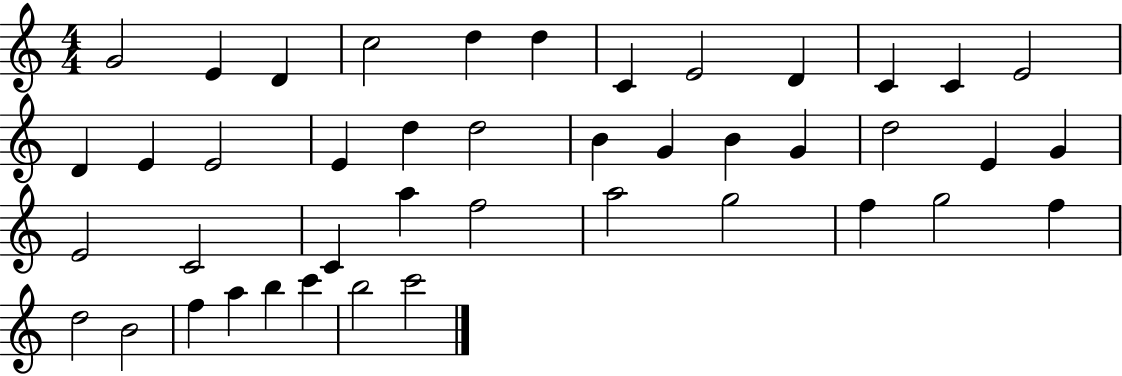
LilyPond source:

{
  \clef treble
  \numericTimeSignature
  \time 4/4
  \key c \major
  g'2 e'4 d'4 | c''2 d''4 d''4 | c'4 e'2 d'4 | c'4 c'4 e'2 | \break d'4 e'4 e'2 | e'4 d''4 d''2 | b'4 g'4 b'4 g'4 | d''2 e'4 g'4 | \break e'2 c'2 | c'4 a''4 f''2 | a''2 g''2 | f''4 g''2 f''4 | \break d''2 b'2 | f''4 a''4 b''4 c'''4 | b''2 c'''2 | \bar "|."
}